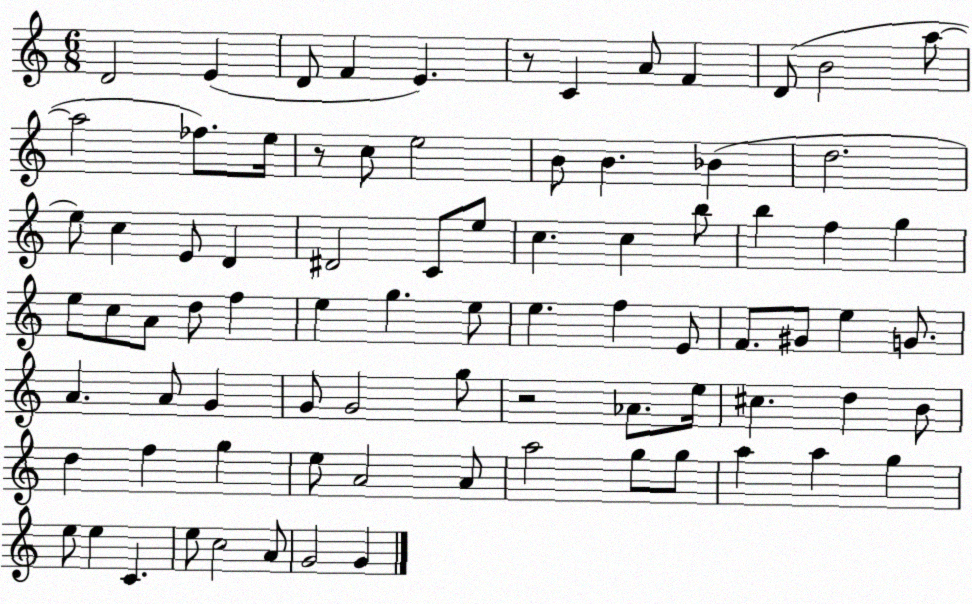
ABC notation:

X:1
T:
M:6/8
L:1/8
K:C
D4 (E2 | D F2 E3) | z C2 A F2 | (D B4 a- |
a4 _f3/2) e/2 | z c e4 | B B3 (_B2 | d6 |
e) c2 E D2 | ^D4 C e | c3 c2 b | b2 f2 g2 |
e c A d f2 | e2 g3 e | e3 f2 E | F3/2 ^G e2 =G3/2 |
A3 A G2 | G G4 g | z4 _A3/2 e/2 | ^c3 d2 B |
d2 f2 g2 | e A4 A | a4 g g | a2 a2 g2 |
e e2 C3 | e c4 A | G4 G2 |]